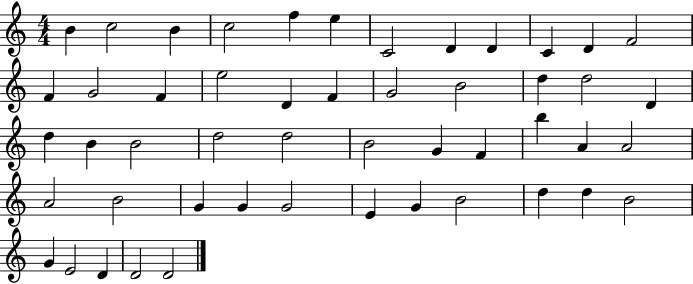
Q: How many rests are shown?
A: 0